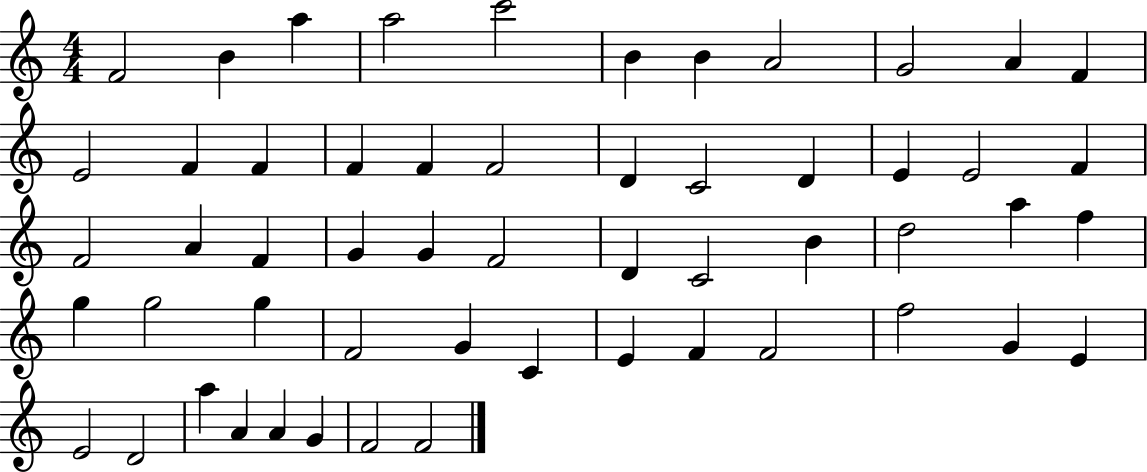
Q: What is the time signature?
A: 4/4